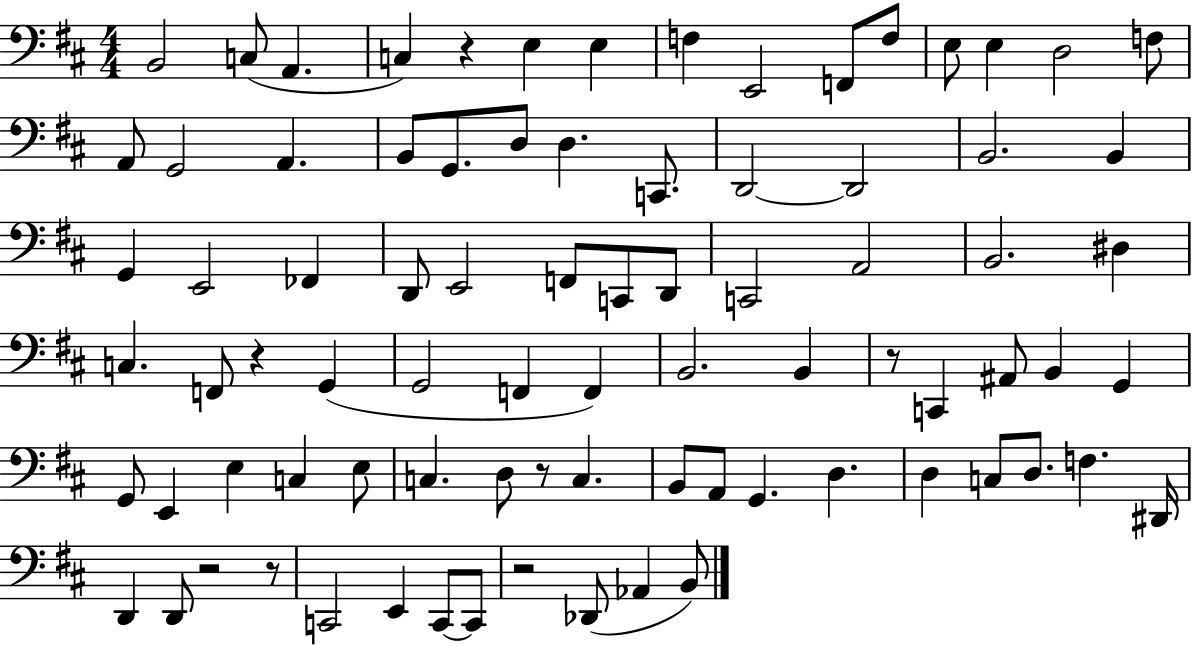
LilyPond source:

{
  \clef bass
  \numericTimeSignature
  \time 4/4
  \key d \major
  b,2 c8( a,4. | c4) r4 e4 e4 | f4 e,2 f,8 f8 | e8 e4 d2 f8 | \break a,8 g,2 a,4. | b,8 g,8. d8 d4. c,8. | d,2~ d,2 | b,2. b,4 | \break g,4 e,2 fes,4 | d,8 e,2 f,8 c,8 d,8 | c,2 a,2 | b,2. dis4 | \break c4. f,8 r4 g,4( | g,2 f,4 f,4) | b,2. b,4 | r8 c,4 ais,8 b,4 g,4 | \break g,8 e,4 e4 c4 e8 | c4. d8 r8 c4. | b,8 a,8 g,4. d4. | d4 c8 d8. f4. dis,16 | \break d,4 d,8 r2 r8 | c,2 e,4 c,8~ c,8 | r2 des,8( aes,4 b,8) | \bar "|."
}